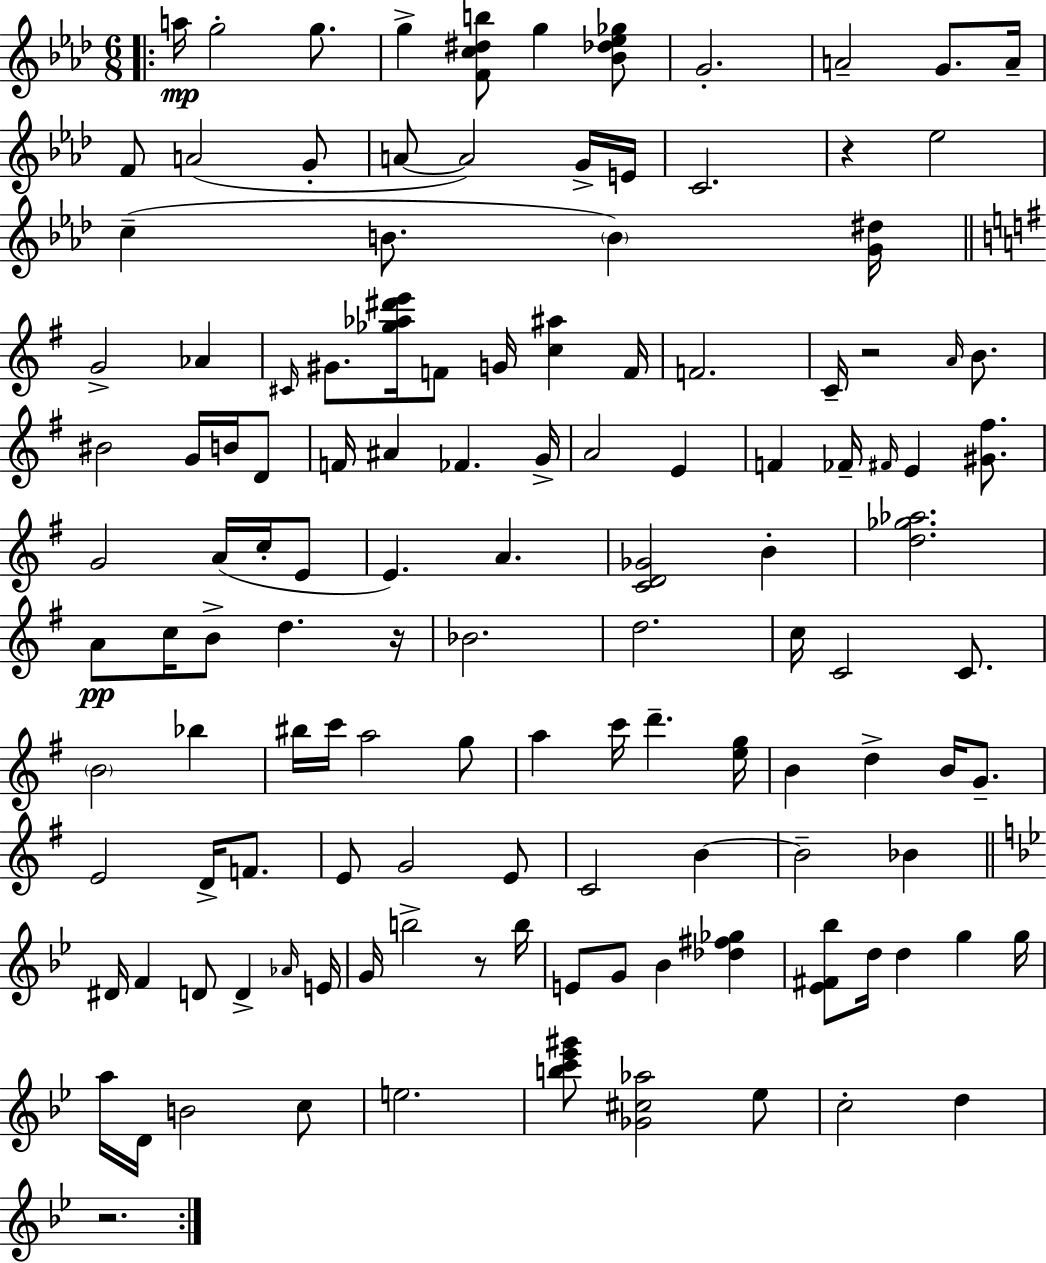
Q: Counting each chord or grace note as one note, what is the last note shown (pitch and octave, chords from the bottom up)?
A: D5